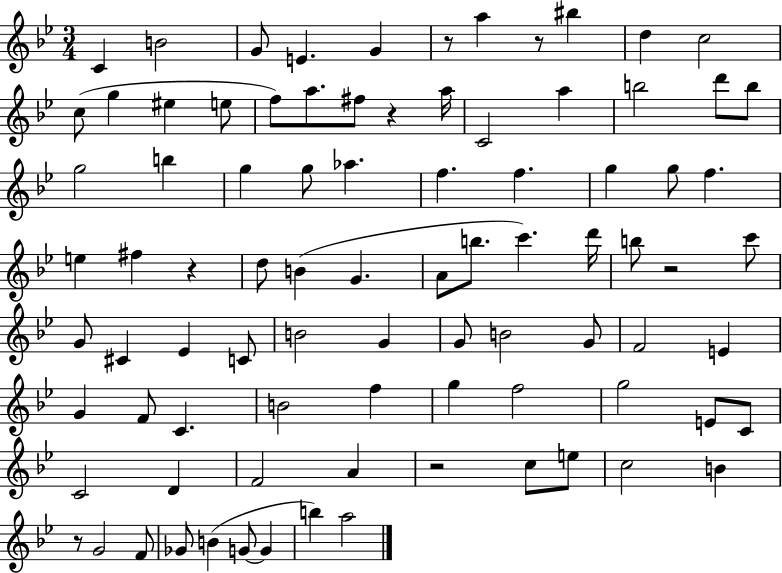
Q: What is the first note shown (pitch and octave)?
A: C4